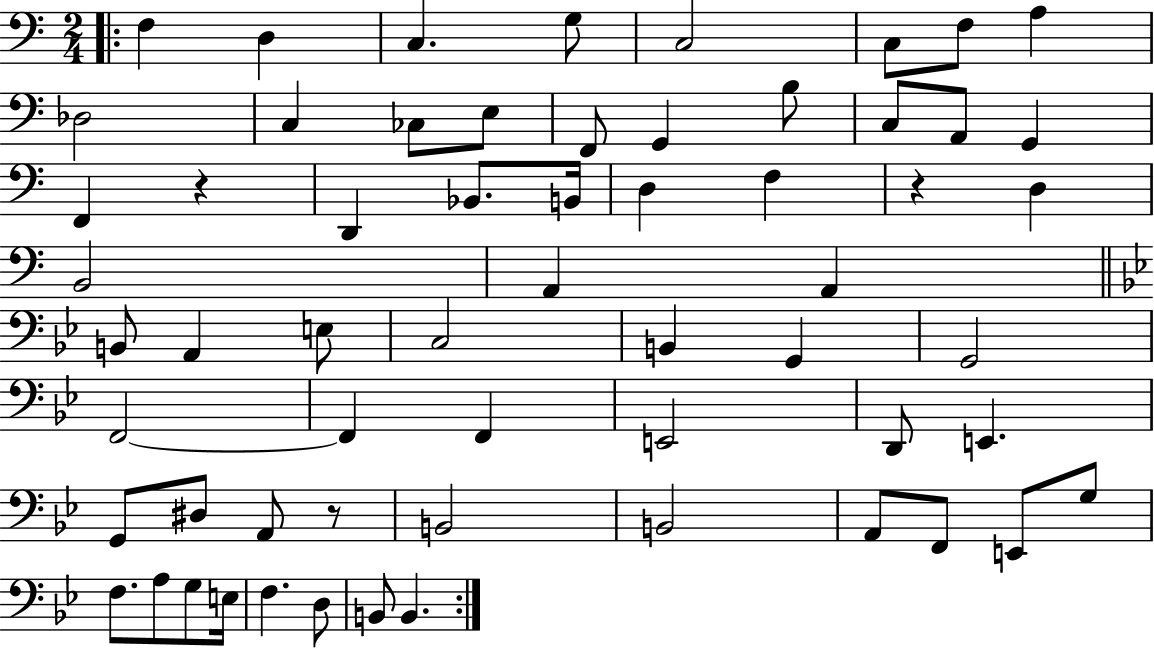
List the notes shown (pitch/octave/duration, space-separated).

F3/q D3/q C3/q. G3/e C3/h C3/e F3/e A3/q Db3/h C3/q Cb3/e E3/e F2/e G2/q B3/e C3/e A2/e G2/q F2/q R/q D2/q Bb2/e. B2/s D3/q F3/q R/q D3/q B2/h A2/q A2/q B2/e A2/q E3/e C3/h B2/q G2/q G2/h F2/h F2/q F2/q E2/h D2/e E2/q. G2/e D#3/e A2/e R/e B2/h B2/h A2/e F2/e E2/e G3/e F3/e. A3/e G3/e E3/s F3/q. D3/e B2/e B2/q.